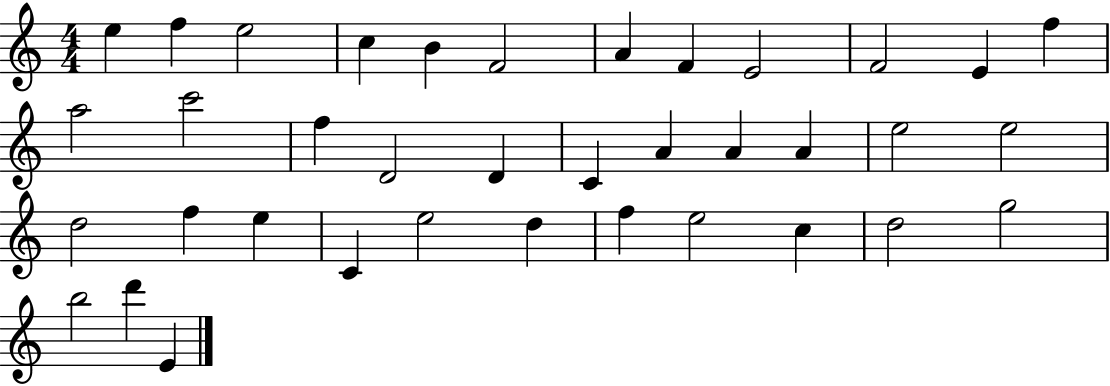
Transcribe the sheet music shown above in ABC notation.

X:1
T:
M:4/4
L:1/8
K:C
e2 f2 e4 | c2 B2 F4 | A2 F2 E4 | F4 E2 f2 |
a4 c'4 | f2 D4 D2 | C2 A2 A2 A2 | e4 e4 |
d4 f2 e2 | C2 e4 d2 | f2 e4 c2 | d4 g4 |
b4 d'2 E2 |]